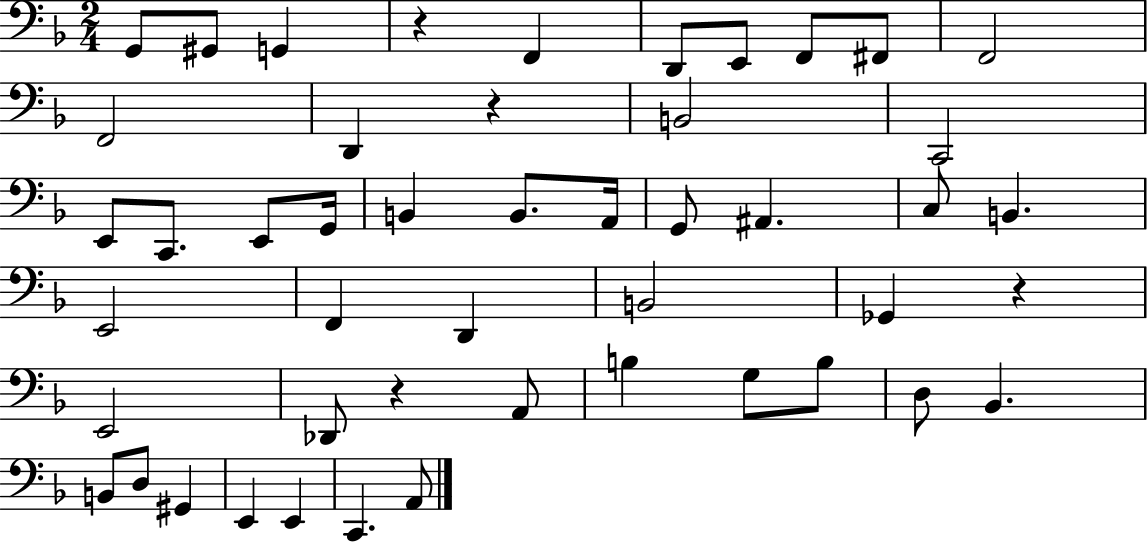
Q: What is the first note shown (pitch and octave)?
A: G2